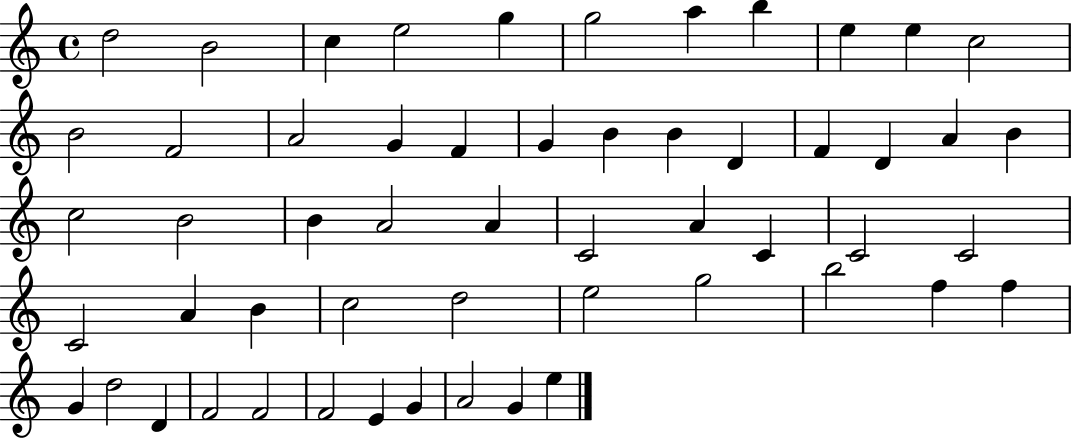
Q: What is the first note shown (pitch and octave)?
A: D5